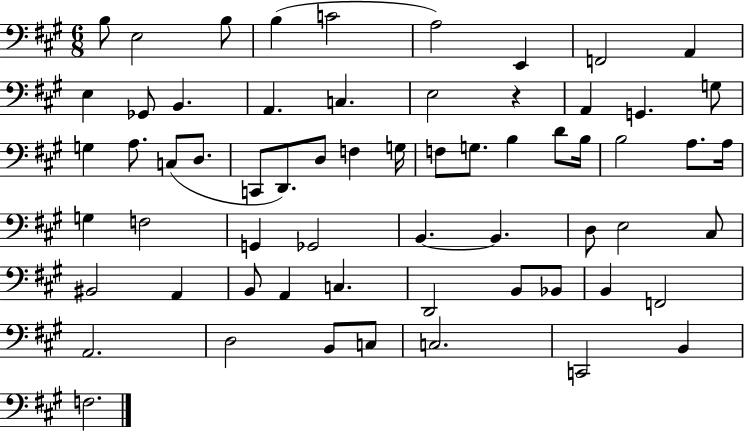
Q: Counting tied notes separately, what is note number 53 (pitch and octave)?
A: B2